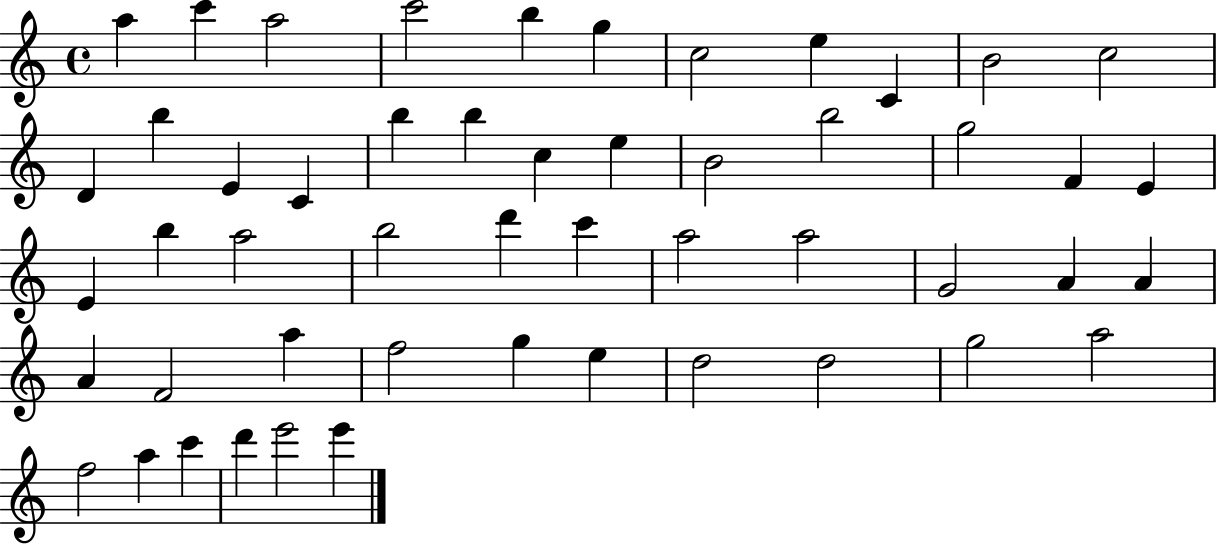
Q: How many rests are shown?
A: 0